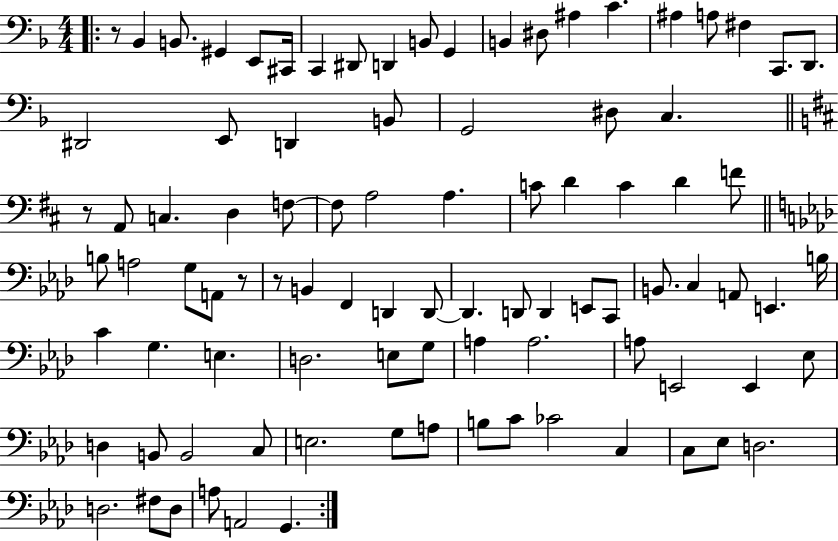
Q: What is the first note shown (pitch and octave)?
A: Bb2